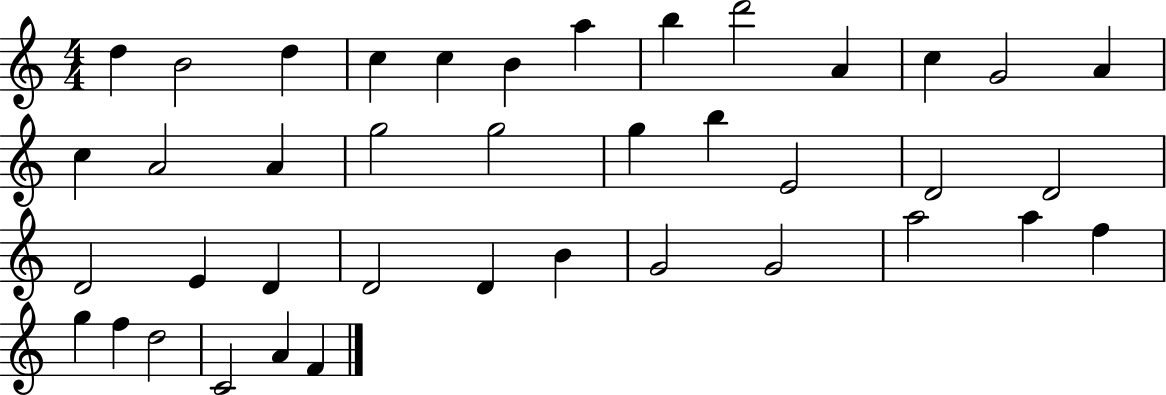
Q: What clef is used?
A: treble